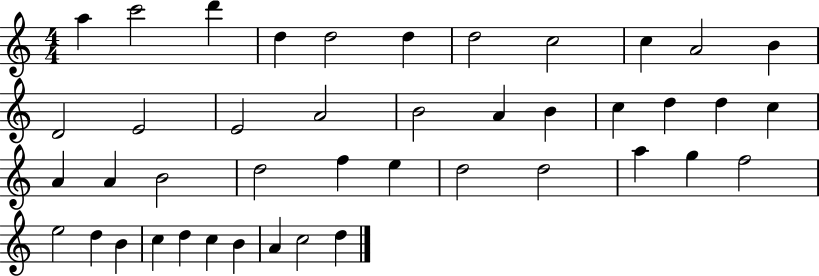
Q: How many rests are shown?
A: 0